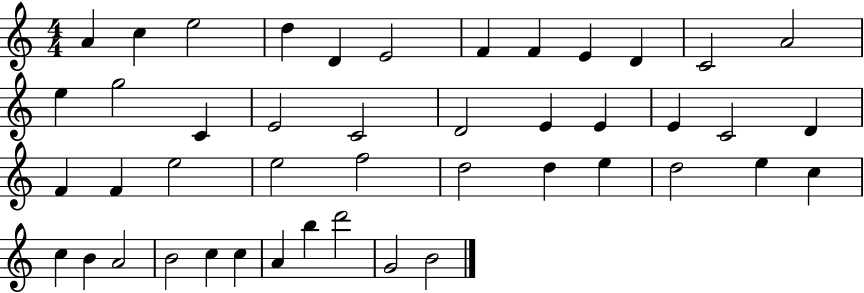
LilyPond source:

{
  \clef treble
  \numericTimeSignature
  \time 4/4
  \key c \major
  a'4 c''4 e''2 | d''4 d'4 e'2 | f'4 f'4 e'4 d'4 | c'2 a'2 | \break e''4 g''2 c'4 | e'2 c'2 | d'2 e'4 e'4 | e'4 c'2 d'4 | \break f'4 f'4 e''2 | e''2 f''2 | d''2 d''4 e''4 | d''2 e''4 c''4 | \break c''4 b'4 a'2 | b'2 c''4 c''4 | a'4 b''4 d'''2 | g'2 b'2 | \break \bar "|."
}